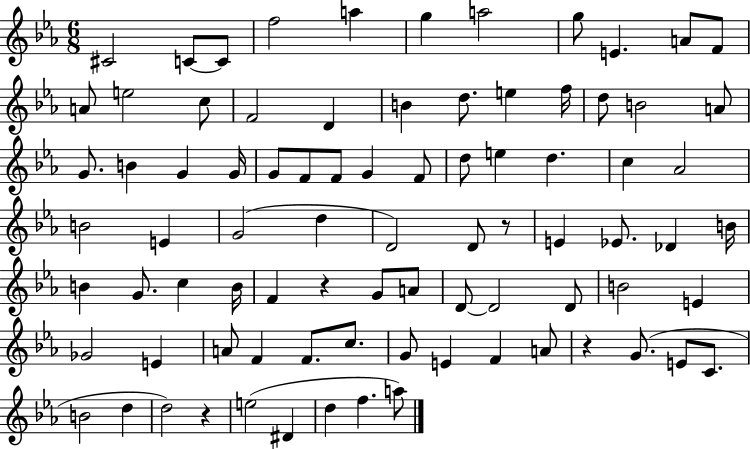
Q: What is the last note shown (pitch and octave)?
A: A5